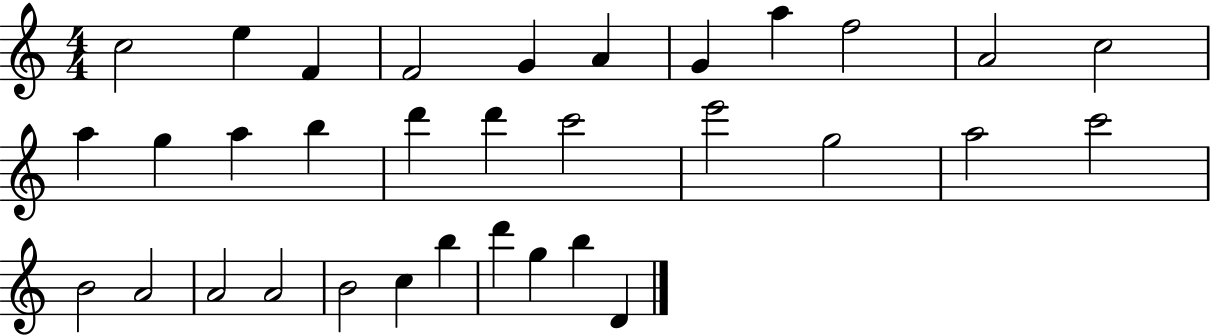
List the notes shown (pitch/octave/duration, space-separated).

C5/h E5/q F4/q F4/h G4/q A4/q G4/q A5/q F5/h A4/h C5/h A5/q G5/q A5/q B5/q D6/q D6/q C6/h E6/h G5/h A5/h C6/h B4/h A4/h A4/h A4/h B4/h C5/q B5/q D6/q G5/q B5/q D4/q